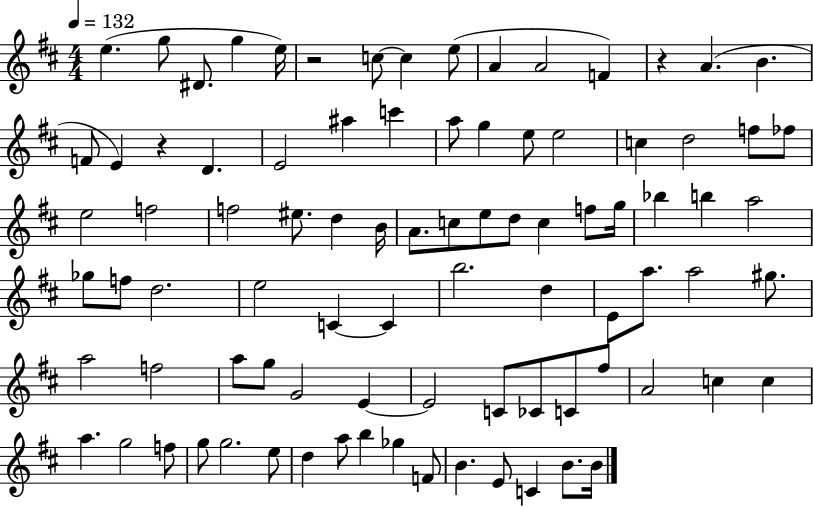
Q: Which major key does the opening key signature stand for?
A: D major